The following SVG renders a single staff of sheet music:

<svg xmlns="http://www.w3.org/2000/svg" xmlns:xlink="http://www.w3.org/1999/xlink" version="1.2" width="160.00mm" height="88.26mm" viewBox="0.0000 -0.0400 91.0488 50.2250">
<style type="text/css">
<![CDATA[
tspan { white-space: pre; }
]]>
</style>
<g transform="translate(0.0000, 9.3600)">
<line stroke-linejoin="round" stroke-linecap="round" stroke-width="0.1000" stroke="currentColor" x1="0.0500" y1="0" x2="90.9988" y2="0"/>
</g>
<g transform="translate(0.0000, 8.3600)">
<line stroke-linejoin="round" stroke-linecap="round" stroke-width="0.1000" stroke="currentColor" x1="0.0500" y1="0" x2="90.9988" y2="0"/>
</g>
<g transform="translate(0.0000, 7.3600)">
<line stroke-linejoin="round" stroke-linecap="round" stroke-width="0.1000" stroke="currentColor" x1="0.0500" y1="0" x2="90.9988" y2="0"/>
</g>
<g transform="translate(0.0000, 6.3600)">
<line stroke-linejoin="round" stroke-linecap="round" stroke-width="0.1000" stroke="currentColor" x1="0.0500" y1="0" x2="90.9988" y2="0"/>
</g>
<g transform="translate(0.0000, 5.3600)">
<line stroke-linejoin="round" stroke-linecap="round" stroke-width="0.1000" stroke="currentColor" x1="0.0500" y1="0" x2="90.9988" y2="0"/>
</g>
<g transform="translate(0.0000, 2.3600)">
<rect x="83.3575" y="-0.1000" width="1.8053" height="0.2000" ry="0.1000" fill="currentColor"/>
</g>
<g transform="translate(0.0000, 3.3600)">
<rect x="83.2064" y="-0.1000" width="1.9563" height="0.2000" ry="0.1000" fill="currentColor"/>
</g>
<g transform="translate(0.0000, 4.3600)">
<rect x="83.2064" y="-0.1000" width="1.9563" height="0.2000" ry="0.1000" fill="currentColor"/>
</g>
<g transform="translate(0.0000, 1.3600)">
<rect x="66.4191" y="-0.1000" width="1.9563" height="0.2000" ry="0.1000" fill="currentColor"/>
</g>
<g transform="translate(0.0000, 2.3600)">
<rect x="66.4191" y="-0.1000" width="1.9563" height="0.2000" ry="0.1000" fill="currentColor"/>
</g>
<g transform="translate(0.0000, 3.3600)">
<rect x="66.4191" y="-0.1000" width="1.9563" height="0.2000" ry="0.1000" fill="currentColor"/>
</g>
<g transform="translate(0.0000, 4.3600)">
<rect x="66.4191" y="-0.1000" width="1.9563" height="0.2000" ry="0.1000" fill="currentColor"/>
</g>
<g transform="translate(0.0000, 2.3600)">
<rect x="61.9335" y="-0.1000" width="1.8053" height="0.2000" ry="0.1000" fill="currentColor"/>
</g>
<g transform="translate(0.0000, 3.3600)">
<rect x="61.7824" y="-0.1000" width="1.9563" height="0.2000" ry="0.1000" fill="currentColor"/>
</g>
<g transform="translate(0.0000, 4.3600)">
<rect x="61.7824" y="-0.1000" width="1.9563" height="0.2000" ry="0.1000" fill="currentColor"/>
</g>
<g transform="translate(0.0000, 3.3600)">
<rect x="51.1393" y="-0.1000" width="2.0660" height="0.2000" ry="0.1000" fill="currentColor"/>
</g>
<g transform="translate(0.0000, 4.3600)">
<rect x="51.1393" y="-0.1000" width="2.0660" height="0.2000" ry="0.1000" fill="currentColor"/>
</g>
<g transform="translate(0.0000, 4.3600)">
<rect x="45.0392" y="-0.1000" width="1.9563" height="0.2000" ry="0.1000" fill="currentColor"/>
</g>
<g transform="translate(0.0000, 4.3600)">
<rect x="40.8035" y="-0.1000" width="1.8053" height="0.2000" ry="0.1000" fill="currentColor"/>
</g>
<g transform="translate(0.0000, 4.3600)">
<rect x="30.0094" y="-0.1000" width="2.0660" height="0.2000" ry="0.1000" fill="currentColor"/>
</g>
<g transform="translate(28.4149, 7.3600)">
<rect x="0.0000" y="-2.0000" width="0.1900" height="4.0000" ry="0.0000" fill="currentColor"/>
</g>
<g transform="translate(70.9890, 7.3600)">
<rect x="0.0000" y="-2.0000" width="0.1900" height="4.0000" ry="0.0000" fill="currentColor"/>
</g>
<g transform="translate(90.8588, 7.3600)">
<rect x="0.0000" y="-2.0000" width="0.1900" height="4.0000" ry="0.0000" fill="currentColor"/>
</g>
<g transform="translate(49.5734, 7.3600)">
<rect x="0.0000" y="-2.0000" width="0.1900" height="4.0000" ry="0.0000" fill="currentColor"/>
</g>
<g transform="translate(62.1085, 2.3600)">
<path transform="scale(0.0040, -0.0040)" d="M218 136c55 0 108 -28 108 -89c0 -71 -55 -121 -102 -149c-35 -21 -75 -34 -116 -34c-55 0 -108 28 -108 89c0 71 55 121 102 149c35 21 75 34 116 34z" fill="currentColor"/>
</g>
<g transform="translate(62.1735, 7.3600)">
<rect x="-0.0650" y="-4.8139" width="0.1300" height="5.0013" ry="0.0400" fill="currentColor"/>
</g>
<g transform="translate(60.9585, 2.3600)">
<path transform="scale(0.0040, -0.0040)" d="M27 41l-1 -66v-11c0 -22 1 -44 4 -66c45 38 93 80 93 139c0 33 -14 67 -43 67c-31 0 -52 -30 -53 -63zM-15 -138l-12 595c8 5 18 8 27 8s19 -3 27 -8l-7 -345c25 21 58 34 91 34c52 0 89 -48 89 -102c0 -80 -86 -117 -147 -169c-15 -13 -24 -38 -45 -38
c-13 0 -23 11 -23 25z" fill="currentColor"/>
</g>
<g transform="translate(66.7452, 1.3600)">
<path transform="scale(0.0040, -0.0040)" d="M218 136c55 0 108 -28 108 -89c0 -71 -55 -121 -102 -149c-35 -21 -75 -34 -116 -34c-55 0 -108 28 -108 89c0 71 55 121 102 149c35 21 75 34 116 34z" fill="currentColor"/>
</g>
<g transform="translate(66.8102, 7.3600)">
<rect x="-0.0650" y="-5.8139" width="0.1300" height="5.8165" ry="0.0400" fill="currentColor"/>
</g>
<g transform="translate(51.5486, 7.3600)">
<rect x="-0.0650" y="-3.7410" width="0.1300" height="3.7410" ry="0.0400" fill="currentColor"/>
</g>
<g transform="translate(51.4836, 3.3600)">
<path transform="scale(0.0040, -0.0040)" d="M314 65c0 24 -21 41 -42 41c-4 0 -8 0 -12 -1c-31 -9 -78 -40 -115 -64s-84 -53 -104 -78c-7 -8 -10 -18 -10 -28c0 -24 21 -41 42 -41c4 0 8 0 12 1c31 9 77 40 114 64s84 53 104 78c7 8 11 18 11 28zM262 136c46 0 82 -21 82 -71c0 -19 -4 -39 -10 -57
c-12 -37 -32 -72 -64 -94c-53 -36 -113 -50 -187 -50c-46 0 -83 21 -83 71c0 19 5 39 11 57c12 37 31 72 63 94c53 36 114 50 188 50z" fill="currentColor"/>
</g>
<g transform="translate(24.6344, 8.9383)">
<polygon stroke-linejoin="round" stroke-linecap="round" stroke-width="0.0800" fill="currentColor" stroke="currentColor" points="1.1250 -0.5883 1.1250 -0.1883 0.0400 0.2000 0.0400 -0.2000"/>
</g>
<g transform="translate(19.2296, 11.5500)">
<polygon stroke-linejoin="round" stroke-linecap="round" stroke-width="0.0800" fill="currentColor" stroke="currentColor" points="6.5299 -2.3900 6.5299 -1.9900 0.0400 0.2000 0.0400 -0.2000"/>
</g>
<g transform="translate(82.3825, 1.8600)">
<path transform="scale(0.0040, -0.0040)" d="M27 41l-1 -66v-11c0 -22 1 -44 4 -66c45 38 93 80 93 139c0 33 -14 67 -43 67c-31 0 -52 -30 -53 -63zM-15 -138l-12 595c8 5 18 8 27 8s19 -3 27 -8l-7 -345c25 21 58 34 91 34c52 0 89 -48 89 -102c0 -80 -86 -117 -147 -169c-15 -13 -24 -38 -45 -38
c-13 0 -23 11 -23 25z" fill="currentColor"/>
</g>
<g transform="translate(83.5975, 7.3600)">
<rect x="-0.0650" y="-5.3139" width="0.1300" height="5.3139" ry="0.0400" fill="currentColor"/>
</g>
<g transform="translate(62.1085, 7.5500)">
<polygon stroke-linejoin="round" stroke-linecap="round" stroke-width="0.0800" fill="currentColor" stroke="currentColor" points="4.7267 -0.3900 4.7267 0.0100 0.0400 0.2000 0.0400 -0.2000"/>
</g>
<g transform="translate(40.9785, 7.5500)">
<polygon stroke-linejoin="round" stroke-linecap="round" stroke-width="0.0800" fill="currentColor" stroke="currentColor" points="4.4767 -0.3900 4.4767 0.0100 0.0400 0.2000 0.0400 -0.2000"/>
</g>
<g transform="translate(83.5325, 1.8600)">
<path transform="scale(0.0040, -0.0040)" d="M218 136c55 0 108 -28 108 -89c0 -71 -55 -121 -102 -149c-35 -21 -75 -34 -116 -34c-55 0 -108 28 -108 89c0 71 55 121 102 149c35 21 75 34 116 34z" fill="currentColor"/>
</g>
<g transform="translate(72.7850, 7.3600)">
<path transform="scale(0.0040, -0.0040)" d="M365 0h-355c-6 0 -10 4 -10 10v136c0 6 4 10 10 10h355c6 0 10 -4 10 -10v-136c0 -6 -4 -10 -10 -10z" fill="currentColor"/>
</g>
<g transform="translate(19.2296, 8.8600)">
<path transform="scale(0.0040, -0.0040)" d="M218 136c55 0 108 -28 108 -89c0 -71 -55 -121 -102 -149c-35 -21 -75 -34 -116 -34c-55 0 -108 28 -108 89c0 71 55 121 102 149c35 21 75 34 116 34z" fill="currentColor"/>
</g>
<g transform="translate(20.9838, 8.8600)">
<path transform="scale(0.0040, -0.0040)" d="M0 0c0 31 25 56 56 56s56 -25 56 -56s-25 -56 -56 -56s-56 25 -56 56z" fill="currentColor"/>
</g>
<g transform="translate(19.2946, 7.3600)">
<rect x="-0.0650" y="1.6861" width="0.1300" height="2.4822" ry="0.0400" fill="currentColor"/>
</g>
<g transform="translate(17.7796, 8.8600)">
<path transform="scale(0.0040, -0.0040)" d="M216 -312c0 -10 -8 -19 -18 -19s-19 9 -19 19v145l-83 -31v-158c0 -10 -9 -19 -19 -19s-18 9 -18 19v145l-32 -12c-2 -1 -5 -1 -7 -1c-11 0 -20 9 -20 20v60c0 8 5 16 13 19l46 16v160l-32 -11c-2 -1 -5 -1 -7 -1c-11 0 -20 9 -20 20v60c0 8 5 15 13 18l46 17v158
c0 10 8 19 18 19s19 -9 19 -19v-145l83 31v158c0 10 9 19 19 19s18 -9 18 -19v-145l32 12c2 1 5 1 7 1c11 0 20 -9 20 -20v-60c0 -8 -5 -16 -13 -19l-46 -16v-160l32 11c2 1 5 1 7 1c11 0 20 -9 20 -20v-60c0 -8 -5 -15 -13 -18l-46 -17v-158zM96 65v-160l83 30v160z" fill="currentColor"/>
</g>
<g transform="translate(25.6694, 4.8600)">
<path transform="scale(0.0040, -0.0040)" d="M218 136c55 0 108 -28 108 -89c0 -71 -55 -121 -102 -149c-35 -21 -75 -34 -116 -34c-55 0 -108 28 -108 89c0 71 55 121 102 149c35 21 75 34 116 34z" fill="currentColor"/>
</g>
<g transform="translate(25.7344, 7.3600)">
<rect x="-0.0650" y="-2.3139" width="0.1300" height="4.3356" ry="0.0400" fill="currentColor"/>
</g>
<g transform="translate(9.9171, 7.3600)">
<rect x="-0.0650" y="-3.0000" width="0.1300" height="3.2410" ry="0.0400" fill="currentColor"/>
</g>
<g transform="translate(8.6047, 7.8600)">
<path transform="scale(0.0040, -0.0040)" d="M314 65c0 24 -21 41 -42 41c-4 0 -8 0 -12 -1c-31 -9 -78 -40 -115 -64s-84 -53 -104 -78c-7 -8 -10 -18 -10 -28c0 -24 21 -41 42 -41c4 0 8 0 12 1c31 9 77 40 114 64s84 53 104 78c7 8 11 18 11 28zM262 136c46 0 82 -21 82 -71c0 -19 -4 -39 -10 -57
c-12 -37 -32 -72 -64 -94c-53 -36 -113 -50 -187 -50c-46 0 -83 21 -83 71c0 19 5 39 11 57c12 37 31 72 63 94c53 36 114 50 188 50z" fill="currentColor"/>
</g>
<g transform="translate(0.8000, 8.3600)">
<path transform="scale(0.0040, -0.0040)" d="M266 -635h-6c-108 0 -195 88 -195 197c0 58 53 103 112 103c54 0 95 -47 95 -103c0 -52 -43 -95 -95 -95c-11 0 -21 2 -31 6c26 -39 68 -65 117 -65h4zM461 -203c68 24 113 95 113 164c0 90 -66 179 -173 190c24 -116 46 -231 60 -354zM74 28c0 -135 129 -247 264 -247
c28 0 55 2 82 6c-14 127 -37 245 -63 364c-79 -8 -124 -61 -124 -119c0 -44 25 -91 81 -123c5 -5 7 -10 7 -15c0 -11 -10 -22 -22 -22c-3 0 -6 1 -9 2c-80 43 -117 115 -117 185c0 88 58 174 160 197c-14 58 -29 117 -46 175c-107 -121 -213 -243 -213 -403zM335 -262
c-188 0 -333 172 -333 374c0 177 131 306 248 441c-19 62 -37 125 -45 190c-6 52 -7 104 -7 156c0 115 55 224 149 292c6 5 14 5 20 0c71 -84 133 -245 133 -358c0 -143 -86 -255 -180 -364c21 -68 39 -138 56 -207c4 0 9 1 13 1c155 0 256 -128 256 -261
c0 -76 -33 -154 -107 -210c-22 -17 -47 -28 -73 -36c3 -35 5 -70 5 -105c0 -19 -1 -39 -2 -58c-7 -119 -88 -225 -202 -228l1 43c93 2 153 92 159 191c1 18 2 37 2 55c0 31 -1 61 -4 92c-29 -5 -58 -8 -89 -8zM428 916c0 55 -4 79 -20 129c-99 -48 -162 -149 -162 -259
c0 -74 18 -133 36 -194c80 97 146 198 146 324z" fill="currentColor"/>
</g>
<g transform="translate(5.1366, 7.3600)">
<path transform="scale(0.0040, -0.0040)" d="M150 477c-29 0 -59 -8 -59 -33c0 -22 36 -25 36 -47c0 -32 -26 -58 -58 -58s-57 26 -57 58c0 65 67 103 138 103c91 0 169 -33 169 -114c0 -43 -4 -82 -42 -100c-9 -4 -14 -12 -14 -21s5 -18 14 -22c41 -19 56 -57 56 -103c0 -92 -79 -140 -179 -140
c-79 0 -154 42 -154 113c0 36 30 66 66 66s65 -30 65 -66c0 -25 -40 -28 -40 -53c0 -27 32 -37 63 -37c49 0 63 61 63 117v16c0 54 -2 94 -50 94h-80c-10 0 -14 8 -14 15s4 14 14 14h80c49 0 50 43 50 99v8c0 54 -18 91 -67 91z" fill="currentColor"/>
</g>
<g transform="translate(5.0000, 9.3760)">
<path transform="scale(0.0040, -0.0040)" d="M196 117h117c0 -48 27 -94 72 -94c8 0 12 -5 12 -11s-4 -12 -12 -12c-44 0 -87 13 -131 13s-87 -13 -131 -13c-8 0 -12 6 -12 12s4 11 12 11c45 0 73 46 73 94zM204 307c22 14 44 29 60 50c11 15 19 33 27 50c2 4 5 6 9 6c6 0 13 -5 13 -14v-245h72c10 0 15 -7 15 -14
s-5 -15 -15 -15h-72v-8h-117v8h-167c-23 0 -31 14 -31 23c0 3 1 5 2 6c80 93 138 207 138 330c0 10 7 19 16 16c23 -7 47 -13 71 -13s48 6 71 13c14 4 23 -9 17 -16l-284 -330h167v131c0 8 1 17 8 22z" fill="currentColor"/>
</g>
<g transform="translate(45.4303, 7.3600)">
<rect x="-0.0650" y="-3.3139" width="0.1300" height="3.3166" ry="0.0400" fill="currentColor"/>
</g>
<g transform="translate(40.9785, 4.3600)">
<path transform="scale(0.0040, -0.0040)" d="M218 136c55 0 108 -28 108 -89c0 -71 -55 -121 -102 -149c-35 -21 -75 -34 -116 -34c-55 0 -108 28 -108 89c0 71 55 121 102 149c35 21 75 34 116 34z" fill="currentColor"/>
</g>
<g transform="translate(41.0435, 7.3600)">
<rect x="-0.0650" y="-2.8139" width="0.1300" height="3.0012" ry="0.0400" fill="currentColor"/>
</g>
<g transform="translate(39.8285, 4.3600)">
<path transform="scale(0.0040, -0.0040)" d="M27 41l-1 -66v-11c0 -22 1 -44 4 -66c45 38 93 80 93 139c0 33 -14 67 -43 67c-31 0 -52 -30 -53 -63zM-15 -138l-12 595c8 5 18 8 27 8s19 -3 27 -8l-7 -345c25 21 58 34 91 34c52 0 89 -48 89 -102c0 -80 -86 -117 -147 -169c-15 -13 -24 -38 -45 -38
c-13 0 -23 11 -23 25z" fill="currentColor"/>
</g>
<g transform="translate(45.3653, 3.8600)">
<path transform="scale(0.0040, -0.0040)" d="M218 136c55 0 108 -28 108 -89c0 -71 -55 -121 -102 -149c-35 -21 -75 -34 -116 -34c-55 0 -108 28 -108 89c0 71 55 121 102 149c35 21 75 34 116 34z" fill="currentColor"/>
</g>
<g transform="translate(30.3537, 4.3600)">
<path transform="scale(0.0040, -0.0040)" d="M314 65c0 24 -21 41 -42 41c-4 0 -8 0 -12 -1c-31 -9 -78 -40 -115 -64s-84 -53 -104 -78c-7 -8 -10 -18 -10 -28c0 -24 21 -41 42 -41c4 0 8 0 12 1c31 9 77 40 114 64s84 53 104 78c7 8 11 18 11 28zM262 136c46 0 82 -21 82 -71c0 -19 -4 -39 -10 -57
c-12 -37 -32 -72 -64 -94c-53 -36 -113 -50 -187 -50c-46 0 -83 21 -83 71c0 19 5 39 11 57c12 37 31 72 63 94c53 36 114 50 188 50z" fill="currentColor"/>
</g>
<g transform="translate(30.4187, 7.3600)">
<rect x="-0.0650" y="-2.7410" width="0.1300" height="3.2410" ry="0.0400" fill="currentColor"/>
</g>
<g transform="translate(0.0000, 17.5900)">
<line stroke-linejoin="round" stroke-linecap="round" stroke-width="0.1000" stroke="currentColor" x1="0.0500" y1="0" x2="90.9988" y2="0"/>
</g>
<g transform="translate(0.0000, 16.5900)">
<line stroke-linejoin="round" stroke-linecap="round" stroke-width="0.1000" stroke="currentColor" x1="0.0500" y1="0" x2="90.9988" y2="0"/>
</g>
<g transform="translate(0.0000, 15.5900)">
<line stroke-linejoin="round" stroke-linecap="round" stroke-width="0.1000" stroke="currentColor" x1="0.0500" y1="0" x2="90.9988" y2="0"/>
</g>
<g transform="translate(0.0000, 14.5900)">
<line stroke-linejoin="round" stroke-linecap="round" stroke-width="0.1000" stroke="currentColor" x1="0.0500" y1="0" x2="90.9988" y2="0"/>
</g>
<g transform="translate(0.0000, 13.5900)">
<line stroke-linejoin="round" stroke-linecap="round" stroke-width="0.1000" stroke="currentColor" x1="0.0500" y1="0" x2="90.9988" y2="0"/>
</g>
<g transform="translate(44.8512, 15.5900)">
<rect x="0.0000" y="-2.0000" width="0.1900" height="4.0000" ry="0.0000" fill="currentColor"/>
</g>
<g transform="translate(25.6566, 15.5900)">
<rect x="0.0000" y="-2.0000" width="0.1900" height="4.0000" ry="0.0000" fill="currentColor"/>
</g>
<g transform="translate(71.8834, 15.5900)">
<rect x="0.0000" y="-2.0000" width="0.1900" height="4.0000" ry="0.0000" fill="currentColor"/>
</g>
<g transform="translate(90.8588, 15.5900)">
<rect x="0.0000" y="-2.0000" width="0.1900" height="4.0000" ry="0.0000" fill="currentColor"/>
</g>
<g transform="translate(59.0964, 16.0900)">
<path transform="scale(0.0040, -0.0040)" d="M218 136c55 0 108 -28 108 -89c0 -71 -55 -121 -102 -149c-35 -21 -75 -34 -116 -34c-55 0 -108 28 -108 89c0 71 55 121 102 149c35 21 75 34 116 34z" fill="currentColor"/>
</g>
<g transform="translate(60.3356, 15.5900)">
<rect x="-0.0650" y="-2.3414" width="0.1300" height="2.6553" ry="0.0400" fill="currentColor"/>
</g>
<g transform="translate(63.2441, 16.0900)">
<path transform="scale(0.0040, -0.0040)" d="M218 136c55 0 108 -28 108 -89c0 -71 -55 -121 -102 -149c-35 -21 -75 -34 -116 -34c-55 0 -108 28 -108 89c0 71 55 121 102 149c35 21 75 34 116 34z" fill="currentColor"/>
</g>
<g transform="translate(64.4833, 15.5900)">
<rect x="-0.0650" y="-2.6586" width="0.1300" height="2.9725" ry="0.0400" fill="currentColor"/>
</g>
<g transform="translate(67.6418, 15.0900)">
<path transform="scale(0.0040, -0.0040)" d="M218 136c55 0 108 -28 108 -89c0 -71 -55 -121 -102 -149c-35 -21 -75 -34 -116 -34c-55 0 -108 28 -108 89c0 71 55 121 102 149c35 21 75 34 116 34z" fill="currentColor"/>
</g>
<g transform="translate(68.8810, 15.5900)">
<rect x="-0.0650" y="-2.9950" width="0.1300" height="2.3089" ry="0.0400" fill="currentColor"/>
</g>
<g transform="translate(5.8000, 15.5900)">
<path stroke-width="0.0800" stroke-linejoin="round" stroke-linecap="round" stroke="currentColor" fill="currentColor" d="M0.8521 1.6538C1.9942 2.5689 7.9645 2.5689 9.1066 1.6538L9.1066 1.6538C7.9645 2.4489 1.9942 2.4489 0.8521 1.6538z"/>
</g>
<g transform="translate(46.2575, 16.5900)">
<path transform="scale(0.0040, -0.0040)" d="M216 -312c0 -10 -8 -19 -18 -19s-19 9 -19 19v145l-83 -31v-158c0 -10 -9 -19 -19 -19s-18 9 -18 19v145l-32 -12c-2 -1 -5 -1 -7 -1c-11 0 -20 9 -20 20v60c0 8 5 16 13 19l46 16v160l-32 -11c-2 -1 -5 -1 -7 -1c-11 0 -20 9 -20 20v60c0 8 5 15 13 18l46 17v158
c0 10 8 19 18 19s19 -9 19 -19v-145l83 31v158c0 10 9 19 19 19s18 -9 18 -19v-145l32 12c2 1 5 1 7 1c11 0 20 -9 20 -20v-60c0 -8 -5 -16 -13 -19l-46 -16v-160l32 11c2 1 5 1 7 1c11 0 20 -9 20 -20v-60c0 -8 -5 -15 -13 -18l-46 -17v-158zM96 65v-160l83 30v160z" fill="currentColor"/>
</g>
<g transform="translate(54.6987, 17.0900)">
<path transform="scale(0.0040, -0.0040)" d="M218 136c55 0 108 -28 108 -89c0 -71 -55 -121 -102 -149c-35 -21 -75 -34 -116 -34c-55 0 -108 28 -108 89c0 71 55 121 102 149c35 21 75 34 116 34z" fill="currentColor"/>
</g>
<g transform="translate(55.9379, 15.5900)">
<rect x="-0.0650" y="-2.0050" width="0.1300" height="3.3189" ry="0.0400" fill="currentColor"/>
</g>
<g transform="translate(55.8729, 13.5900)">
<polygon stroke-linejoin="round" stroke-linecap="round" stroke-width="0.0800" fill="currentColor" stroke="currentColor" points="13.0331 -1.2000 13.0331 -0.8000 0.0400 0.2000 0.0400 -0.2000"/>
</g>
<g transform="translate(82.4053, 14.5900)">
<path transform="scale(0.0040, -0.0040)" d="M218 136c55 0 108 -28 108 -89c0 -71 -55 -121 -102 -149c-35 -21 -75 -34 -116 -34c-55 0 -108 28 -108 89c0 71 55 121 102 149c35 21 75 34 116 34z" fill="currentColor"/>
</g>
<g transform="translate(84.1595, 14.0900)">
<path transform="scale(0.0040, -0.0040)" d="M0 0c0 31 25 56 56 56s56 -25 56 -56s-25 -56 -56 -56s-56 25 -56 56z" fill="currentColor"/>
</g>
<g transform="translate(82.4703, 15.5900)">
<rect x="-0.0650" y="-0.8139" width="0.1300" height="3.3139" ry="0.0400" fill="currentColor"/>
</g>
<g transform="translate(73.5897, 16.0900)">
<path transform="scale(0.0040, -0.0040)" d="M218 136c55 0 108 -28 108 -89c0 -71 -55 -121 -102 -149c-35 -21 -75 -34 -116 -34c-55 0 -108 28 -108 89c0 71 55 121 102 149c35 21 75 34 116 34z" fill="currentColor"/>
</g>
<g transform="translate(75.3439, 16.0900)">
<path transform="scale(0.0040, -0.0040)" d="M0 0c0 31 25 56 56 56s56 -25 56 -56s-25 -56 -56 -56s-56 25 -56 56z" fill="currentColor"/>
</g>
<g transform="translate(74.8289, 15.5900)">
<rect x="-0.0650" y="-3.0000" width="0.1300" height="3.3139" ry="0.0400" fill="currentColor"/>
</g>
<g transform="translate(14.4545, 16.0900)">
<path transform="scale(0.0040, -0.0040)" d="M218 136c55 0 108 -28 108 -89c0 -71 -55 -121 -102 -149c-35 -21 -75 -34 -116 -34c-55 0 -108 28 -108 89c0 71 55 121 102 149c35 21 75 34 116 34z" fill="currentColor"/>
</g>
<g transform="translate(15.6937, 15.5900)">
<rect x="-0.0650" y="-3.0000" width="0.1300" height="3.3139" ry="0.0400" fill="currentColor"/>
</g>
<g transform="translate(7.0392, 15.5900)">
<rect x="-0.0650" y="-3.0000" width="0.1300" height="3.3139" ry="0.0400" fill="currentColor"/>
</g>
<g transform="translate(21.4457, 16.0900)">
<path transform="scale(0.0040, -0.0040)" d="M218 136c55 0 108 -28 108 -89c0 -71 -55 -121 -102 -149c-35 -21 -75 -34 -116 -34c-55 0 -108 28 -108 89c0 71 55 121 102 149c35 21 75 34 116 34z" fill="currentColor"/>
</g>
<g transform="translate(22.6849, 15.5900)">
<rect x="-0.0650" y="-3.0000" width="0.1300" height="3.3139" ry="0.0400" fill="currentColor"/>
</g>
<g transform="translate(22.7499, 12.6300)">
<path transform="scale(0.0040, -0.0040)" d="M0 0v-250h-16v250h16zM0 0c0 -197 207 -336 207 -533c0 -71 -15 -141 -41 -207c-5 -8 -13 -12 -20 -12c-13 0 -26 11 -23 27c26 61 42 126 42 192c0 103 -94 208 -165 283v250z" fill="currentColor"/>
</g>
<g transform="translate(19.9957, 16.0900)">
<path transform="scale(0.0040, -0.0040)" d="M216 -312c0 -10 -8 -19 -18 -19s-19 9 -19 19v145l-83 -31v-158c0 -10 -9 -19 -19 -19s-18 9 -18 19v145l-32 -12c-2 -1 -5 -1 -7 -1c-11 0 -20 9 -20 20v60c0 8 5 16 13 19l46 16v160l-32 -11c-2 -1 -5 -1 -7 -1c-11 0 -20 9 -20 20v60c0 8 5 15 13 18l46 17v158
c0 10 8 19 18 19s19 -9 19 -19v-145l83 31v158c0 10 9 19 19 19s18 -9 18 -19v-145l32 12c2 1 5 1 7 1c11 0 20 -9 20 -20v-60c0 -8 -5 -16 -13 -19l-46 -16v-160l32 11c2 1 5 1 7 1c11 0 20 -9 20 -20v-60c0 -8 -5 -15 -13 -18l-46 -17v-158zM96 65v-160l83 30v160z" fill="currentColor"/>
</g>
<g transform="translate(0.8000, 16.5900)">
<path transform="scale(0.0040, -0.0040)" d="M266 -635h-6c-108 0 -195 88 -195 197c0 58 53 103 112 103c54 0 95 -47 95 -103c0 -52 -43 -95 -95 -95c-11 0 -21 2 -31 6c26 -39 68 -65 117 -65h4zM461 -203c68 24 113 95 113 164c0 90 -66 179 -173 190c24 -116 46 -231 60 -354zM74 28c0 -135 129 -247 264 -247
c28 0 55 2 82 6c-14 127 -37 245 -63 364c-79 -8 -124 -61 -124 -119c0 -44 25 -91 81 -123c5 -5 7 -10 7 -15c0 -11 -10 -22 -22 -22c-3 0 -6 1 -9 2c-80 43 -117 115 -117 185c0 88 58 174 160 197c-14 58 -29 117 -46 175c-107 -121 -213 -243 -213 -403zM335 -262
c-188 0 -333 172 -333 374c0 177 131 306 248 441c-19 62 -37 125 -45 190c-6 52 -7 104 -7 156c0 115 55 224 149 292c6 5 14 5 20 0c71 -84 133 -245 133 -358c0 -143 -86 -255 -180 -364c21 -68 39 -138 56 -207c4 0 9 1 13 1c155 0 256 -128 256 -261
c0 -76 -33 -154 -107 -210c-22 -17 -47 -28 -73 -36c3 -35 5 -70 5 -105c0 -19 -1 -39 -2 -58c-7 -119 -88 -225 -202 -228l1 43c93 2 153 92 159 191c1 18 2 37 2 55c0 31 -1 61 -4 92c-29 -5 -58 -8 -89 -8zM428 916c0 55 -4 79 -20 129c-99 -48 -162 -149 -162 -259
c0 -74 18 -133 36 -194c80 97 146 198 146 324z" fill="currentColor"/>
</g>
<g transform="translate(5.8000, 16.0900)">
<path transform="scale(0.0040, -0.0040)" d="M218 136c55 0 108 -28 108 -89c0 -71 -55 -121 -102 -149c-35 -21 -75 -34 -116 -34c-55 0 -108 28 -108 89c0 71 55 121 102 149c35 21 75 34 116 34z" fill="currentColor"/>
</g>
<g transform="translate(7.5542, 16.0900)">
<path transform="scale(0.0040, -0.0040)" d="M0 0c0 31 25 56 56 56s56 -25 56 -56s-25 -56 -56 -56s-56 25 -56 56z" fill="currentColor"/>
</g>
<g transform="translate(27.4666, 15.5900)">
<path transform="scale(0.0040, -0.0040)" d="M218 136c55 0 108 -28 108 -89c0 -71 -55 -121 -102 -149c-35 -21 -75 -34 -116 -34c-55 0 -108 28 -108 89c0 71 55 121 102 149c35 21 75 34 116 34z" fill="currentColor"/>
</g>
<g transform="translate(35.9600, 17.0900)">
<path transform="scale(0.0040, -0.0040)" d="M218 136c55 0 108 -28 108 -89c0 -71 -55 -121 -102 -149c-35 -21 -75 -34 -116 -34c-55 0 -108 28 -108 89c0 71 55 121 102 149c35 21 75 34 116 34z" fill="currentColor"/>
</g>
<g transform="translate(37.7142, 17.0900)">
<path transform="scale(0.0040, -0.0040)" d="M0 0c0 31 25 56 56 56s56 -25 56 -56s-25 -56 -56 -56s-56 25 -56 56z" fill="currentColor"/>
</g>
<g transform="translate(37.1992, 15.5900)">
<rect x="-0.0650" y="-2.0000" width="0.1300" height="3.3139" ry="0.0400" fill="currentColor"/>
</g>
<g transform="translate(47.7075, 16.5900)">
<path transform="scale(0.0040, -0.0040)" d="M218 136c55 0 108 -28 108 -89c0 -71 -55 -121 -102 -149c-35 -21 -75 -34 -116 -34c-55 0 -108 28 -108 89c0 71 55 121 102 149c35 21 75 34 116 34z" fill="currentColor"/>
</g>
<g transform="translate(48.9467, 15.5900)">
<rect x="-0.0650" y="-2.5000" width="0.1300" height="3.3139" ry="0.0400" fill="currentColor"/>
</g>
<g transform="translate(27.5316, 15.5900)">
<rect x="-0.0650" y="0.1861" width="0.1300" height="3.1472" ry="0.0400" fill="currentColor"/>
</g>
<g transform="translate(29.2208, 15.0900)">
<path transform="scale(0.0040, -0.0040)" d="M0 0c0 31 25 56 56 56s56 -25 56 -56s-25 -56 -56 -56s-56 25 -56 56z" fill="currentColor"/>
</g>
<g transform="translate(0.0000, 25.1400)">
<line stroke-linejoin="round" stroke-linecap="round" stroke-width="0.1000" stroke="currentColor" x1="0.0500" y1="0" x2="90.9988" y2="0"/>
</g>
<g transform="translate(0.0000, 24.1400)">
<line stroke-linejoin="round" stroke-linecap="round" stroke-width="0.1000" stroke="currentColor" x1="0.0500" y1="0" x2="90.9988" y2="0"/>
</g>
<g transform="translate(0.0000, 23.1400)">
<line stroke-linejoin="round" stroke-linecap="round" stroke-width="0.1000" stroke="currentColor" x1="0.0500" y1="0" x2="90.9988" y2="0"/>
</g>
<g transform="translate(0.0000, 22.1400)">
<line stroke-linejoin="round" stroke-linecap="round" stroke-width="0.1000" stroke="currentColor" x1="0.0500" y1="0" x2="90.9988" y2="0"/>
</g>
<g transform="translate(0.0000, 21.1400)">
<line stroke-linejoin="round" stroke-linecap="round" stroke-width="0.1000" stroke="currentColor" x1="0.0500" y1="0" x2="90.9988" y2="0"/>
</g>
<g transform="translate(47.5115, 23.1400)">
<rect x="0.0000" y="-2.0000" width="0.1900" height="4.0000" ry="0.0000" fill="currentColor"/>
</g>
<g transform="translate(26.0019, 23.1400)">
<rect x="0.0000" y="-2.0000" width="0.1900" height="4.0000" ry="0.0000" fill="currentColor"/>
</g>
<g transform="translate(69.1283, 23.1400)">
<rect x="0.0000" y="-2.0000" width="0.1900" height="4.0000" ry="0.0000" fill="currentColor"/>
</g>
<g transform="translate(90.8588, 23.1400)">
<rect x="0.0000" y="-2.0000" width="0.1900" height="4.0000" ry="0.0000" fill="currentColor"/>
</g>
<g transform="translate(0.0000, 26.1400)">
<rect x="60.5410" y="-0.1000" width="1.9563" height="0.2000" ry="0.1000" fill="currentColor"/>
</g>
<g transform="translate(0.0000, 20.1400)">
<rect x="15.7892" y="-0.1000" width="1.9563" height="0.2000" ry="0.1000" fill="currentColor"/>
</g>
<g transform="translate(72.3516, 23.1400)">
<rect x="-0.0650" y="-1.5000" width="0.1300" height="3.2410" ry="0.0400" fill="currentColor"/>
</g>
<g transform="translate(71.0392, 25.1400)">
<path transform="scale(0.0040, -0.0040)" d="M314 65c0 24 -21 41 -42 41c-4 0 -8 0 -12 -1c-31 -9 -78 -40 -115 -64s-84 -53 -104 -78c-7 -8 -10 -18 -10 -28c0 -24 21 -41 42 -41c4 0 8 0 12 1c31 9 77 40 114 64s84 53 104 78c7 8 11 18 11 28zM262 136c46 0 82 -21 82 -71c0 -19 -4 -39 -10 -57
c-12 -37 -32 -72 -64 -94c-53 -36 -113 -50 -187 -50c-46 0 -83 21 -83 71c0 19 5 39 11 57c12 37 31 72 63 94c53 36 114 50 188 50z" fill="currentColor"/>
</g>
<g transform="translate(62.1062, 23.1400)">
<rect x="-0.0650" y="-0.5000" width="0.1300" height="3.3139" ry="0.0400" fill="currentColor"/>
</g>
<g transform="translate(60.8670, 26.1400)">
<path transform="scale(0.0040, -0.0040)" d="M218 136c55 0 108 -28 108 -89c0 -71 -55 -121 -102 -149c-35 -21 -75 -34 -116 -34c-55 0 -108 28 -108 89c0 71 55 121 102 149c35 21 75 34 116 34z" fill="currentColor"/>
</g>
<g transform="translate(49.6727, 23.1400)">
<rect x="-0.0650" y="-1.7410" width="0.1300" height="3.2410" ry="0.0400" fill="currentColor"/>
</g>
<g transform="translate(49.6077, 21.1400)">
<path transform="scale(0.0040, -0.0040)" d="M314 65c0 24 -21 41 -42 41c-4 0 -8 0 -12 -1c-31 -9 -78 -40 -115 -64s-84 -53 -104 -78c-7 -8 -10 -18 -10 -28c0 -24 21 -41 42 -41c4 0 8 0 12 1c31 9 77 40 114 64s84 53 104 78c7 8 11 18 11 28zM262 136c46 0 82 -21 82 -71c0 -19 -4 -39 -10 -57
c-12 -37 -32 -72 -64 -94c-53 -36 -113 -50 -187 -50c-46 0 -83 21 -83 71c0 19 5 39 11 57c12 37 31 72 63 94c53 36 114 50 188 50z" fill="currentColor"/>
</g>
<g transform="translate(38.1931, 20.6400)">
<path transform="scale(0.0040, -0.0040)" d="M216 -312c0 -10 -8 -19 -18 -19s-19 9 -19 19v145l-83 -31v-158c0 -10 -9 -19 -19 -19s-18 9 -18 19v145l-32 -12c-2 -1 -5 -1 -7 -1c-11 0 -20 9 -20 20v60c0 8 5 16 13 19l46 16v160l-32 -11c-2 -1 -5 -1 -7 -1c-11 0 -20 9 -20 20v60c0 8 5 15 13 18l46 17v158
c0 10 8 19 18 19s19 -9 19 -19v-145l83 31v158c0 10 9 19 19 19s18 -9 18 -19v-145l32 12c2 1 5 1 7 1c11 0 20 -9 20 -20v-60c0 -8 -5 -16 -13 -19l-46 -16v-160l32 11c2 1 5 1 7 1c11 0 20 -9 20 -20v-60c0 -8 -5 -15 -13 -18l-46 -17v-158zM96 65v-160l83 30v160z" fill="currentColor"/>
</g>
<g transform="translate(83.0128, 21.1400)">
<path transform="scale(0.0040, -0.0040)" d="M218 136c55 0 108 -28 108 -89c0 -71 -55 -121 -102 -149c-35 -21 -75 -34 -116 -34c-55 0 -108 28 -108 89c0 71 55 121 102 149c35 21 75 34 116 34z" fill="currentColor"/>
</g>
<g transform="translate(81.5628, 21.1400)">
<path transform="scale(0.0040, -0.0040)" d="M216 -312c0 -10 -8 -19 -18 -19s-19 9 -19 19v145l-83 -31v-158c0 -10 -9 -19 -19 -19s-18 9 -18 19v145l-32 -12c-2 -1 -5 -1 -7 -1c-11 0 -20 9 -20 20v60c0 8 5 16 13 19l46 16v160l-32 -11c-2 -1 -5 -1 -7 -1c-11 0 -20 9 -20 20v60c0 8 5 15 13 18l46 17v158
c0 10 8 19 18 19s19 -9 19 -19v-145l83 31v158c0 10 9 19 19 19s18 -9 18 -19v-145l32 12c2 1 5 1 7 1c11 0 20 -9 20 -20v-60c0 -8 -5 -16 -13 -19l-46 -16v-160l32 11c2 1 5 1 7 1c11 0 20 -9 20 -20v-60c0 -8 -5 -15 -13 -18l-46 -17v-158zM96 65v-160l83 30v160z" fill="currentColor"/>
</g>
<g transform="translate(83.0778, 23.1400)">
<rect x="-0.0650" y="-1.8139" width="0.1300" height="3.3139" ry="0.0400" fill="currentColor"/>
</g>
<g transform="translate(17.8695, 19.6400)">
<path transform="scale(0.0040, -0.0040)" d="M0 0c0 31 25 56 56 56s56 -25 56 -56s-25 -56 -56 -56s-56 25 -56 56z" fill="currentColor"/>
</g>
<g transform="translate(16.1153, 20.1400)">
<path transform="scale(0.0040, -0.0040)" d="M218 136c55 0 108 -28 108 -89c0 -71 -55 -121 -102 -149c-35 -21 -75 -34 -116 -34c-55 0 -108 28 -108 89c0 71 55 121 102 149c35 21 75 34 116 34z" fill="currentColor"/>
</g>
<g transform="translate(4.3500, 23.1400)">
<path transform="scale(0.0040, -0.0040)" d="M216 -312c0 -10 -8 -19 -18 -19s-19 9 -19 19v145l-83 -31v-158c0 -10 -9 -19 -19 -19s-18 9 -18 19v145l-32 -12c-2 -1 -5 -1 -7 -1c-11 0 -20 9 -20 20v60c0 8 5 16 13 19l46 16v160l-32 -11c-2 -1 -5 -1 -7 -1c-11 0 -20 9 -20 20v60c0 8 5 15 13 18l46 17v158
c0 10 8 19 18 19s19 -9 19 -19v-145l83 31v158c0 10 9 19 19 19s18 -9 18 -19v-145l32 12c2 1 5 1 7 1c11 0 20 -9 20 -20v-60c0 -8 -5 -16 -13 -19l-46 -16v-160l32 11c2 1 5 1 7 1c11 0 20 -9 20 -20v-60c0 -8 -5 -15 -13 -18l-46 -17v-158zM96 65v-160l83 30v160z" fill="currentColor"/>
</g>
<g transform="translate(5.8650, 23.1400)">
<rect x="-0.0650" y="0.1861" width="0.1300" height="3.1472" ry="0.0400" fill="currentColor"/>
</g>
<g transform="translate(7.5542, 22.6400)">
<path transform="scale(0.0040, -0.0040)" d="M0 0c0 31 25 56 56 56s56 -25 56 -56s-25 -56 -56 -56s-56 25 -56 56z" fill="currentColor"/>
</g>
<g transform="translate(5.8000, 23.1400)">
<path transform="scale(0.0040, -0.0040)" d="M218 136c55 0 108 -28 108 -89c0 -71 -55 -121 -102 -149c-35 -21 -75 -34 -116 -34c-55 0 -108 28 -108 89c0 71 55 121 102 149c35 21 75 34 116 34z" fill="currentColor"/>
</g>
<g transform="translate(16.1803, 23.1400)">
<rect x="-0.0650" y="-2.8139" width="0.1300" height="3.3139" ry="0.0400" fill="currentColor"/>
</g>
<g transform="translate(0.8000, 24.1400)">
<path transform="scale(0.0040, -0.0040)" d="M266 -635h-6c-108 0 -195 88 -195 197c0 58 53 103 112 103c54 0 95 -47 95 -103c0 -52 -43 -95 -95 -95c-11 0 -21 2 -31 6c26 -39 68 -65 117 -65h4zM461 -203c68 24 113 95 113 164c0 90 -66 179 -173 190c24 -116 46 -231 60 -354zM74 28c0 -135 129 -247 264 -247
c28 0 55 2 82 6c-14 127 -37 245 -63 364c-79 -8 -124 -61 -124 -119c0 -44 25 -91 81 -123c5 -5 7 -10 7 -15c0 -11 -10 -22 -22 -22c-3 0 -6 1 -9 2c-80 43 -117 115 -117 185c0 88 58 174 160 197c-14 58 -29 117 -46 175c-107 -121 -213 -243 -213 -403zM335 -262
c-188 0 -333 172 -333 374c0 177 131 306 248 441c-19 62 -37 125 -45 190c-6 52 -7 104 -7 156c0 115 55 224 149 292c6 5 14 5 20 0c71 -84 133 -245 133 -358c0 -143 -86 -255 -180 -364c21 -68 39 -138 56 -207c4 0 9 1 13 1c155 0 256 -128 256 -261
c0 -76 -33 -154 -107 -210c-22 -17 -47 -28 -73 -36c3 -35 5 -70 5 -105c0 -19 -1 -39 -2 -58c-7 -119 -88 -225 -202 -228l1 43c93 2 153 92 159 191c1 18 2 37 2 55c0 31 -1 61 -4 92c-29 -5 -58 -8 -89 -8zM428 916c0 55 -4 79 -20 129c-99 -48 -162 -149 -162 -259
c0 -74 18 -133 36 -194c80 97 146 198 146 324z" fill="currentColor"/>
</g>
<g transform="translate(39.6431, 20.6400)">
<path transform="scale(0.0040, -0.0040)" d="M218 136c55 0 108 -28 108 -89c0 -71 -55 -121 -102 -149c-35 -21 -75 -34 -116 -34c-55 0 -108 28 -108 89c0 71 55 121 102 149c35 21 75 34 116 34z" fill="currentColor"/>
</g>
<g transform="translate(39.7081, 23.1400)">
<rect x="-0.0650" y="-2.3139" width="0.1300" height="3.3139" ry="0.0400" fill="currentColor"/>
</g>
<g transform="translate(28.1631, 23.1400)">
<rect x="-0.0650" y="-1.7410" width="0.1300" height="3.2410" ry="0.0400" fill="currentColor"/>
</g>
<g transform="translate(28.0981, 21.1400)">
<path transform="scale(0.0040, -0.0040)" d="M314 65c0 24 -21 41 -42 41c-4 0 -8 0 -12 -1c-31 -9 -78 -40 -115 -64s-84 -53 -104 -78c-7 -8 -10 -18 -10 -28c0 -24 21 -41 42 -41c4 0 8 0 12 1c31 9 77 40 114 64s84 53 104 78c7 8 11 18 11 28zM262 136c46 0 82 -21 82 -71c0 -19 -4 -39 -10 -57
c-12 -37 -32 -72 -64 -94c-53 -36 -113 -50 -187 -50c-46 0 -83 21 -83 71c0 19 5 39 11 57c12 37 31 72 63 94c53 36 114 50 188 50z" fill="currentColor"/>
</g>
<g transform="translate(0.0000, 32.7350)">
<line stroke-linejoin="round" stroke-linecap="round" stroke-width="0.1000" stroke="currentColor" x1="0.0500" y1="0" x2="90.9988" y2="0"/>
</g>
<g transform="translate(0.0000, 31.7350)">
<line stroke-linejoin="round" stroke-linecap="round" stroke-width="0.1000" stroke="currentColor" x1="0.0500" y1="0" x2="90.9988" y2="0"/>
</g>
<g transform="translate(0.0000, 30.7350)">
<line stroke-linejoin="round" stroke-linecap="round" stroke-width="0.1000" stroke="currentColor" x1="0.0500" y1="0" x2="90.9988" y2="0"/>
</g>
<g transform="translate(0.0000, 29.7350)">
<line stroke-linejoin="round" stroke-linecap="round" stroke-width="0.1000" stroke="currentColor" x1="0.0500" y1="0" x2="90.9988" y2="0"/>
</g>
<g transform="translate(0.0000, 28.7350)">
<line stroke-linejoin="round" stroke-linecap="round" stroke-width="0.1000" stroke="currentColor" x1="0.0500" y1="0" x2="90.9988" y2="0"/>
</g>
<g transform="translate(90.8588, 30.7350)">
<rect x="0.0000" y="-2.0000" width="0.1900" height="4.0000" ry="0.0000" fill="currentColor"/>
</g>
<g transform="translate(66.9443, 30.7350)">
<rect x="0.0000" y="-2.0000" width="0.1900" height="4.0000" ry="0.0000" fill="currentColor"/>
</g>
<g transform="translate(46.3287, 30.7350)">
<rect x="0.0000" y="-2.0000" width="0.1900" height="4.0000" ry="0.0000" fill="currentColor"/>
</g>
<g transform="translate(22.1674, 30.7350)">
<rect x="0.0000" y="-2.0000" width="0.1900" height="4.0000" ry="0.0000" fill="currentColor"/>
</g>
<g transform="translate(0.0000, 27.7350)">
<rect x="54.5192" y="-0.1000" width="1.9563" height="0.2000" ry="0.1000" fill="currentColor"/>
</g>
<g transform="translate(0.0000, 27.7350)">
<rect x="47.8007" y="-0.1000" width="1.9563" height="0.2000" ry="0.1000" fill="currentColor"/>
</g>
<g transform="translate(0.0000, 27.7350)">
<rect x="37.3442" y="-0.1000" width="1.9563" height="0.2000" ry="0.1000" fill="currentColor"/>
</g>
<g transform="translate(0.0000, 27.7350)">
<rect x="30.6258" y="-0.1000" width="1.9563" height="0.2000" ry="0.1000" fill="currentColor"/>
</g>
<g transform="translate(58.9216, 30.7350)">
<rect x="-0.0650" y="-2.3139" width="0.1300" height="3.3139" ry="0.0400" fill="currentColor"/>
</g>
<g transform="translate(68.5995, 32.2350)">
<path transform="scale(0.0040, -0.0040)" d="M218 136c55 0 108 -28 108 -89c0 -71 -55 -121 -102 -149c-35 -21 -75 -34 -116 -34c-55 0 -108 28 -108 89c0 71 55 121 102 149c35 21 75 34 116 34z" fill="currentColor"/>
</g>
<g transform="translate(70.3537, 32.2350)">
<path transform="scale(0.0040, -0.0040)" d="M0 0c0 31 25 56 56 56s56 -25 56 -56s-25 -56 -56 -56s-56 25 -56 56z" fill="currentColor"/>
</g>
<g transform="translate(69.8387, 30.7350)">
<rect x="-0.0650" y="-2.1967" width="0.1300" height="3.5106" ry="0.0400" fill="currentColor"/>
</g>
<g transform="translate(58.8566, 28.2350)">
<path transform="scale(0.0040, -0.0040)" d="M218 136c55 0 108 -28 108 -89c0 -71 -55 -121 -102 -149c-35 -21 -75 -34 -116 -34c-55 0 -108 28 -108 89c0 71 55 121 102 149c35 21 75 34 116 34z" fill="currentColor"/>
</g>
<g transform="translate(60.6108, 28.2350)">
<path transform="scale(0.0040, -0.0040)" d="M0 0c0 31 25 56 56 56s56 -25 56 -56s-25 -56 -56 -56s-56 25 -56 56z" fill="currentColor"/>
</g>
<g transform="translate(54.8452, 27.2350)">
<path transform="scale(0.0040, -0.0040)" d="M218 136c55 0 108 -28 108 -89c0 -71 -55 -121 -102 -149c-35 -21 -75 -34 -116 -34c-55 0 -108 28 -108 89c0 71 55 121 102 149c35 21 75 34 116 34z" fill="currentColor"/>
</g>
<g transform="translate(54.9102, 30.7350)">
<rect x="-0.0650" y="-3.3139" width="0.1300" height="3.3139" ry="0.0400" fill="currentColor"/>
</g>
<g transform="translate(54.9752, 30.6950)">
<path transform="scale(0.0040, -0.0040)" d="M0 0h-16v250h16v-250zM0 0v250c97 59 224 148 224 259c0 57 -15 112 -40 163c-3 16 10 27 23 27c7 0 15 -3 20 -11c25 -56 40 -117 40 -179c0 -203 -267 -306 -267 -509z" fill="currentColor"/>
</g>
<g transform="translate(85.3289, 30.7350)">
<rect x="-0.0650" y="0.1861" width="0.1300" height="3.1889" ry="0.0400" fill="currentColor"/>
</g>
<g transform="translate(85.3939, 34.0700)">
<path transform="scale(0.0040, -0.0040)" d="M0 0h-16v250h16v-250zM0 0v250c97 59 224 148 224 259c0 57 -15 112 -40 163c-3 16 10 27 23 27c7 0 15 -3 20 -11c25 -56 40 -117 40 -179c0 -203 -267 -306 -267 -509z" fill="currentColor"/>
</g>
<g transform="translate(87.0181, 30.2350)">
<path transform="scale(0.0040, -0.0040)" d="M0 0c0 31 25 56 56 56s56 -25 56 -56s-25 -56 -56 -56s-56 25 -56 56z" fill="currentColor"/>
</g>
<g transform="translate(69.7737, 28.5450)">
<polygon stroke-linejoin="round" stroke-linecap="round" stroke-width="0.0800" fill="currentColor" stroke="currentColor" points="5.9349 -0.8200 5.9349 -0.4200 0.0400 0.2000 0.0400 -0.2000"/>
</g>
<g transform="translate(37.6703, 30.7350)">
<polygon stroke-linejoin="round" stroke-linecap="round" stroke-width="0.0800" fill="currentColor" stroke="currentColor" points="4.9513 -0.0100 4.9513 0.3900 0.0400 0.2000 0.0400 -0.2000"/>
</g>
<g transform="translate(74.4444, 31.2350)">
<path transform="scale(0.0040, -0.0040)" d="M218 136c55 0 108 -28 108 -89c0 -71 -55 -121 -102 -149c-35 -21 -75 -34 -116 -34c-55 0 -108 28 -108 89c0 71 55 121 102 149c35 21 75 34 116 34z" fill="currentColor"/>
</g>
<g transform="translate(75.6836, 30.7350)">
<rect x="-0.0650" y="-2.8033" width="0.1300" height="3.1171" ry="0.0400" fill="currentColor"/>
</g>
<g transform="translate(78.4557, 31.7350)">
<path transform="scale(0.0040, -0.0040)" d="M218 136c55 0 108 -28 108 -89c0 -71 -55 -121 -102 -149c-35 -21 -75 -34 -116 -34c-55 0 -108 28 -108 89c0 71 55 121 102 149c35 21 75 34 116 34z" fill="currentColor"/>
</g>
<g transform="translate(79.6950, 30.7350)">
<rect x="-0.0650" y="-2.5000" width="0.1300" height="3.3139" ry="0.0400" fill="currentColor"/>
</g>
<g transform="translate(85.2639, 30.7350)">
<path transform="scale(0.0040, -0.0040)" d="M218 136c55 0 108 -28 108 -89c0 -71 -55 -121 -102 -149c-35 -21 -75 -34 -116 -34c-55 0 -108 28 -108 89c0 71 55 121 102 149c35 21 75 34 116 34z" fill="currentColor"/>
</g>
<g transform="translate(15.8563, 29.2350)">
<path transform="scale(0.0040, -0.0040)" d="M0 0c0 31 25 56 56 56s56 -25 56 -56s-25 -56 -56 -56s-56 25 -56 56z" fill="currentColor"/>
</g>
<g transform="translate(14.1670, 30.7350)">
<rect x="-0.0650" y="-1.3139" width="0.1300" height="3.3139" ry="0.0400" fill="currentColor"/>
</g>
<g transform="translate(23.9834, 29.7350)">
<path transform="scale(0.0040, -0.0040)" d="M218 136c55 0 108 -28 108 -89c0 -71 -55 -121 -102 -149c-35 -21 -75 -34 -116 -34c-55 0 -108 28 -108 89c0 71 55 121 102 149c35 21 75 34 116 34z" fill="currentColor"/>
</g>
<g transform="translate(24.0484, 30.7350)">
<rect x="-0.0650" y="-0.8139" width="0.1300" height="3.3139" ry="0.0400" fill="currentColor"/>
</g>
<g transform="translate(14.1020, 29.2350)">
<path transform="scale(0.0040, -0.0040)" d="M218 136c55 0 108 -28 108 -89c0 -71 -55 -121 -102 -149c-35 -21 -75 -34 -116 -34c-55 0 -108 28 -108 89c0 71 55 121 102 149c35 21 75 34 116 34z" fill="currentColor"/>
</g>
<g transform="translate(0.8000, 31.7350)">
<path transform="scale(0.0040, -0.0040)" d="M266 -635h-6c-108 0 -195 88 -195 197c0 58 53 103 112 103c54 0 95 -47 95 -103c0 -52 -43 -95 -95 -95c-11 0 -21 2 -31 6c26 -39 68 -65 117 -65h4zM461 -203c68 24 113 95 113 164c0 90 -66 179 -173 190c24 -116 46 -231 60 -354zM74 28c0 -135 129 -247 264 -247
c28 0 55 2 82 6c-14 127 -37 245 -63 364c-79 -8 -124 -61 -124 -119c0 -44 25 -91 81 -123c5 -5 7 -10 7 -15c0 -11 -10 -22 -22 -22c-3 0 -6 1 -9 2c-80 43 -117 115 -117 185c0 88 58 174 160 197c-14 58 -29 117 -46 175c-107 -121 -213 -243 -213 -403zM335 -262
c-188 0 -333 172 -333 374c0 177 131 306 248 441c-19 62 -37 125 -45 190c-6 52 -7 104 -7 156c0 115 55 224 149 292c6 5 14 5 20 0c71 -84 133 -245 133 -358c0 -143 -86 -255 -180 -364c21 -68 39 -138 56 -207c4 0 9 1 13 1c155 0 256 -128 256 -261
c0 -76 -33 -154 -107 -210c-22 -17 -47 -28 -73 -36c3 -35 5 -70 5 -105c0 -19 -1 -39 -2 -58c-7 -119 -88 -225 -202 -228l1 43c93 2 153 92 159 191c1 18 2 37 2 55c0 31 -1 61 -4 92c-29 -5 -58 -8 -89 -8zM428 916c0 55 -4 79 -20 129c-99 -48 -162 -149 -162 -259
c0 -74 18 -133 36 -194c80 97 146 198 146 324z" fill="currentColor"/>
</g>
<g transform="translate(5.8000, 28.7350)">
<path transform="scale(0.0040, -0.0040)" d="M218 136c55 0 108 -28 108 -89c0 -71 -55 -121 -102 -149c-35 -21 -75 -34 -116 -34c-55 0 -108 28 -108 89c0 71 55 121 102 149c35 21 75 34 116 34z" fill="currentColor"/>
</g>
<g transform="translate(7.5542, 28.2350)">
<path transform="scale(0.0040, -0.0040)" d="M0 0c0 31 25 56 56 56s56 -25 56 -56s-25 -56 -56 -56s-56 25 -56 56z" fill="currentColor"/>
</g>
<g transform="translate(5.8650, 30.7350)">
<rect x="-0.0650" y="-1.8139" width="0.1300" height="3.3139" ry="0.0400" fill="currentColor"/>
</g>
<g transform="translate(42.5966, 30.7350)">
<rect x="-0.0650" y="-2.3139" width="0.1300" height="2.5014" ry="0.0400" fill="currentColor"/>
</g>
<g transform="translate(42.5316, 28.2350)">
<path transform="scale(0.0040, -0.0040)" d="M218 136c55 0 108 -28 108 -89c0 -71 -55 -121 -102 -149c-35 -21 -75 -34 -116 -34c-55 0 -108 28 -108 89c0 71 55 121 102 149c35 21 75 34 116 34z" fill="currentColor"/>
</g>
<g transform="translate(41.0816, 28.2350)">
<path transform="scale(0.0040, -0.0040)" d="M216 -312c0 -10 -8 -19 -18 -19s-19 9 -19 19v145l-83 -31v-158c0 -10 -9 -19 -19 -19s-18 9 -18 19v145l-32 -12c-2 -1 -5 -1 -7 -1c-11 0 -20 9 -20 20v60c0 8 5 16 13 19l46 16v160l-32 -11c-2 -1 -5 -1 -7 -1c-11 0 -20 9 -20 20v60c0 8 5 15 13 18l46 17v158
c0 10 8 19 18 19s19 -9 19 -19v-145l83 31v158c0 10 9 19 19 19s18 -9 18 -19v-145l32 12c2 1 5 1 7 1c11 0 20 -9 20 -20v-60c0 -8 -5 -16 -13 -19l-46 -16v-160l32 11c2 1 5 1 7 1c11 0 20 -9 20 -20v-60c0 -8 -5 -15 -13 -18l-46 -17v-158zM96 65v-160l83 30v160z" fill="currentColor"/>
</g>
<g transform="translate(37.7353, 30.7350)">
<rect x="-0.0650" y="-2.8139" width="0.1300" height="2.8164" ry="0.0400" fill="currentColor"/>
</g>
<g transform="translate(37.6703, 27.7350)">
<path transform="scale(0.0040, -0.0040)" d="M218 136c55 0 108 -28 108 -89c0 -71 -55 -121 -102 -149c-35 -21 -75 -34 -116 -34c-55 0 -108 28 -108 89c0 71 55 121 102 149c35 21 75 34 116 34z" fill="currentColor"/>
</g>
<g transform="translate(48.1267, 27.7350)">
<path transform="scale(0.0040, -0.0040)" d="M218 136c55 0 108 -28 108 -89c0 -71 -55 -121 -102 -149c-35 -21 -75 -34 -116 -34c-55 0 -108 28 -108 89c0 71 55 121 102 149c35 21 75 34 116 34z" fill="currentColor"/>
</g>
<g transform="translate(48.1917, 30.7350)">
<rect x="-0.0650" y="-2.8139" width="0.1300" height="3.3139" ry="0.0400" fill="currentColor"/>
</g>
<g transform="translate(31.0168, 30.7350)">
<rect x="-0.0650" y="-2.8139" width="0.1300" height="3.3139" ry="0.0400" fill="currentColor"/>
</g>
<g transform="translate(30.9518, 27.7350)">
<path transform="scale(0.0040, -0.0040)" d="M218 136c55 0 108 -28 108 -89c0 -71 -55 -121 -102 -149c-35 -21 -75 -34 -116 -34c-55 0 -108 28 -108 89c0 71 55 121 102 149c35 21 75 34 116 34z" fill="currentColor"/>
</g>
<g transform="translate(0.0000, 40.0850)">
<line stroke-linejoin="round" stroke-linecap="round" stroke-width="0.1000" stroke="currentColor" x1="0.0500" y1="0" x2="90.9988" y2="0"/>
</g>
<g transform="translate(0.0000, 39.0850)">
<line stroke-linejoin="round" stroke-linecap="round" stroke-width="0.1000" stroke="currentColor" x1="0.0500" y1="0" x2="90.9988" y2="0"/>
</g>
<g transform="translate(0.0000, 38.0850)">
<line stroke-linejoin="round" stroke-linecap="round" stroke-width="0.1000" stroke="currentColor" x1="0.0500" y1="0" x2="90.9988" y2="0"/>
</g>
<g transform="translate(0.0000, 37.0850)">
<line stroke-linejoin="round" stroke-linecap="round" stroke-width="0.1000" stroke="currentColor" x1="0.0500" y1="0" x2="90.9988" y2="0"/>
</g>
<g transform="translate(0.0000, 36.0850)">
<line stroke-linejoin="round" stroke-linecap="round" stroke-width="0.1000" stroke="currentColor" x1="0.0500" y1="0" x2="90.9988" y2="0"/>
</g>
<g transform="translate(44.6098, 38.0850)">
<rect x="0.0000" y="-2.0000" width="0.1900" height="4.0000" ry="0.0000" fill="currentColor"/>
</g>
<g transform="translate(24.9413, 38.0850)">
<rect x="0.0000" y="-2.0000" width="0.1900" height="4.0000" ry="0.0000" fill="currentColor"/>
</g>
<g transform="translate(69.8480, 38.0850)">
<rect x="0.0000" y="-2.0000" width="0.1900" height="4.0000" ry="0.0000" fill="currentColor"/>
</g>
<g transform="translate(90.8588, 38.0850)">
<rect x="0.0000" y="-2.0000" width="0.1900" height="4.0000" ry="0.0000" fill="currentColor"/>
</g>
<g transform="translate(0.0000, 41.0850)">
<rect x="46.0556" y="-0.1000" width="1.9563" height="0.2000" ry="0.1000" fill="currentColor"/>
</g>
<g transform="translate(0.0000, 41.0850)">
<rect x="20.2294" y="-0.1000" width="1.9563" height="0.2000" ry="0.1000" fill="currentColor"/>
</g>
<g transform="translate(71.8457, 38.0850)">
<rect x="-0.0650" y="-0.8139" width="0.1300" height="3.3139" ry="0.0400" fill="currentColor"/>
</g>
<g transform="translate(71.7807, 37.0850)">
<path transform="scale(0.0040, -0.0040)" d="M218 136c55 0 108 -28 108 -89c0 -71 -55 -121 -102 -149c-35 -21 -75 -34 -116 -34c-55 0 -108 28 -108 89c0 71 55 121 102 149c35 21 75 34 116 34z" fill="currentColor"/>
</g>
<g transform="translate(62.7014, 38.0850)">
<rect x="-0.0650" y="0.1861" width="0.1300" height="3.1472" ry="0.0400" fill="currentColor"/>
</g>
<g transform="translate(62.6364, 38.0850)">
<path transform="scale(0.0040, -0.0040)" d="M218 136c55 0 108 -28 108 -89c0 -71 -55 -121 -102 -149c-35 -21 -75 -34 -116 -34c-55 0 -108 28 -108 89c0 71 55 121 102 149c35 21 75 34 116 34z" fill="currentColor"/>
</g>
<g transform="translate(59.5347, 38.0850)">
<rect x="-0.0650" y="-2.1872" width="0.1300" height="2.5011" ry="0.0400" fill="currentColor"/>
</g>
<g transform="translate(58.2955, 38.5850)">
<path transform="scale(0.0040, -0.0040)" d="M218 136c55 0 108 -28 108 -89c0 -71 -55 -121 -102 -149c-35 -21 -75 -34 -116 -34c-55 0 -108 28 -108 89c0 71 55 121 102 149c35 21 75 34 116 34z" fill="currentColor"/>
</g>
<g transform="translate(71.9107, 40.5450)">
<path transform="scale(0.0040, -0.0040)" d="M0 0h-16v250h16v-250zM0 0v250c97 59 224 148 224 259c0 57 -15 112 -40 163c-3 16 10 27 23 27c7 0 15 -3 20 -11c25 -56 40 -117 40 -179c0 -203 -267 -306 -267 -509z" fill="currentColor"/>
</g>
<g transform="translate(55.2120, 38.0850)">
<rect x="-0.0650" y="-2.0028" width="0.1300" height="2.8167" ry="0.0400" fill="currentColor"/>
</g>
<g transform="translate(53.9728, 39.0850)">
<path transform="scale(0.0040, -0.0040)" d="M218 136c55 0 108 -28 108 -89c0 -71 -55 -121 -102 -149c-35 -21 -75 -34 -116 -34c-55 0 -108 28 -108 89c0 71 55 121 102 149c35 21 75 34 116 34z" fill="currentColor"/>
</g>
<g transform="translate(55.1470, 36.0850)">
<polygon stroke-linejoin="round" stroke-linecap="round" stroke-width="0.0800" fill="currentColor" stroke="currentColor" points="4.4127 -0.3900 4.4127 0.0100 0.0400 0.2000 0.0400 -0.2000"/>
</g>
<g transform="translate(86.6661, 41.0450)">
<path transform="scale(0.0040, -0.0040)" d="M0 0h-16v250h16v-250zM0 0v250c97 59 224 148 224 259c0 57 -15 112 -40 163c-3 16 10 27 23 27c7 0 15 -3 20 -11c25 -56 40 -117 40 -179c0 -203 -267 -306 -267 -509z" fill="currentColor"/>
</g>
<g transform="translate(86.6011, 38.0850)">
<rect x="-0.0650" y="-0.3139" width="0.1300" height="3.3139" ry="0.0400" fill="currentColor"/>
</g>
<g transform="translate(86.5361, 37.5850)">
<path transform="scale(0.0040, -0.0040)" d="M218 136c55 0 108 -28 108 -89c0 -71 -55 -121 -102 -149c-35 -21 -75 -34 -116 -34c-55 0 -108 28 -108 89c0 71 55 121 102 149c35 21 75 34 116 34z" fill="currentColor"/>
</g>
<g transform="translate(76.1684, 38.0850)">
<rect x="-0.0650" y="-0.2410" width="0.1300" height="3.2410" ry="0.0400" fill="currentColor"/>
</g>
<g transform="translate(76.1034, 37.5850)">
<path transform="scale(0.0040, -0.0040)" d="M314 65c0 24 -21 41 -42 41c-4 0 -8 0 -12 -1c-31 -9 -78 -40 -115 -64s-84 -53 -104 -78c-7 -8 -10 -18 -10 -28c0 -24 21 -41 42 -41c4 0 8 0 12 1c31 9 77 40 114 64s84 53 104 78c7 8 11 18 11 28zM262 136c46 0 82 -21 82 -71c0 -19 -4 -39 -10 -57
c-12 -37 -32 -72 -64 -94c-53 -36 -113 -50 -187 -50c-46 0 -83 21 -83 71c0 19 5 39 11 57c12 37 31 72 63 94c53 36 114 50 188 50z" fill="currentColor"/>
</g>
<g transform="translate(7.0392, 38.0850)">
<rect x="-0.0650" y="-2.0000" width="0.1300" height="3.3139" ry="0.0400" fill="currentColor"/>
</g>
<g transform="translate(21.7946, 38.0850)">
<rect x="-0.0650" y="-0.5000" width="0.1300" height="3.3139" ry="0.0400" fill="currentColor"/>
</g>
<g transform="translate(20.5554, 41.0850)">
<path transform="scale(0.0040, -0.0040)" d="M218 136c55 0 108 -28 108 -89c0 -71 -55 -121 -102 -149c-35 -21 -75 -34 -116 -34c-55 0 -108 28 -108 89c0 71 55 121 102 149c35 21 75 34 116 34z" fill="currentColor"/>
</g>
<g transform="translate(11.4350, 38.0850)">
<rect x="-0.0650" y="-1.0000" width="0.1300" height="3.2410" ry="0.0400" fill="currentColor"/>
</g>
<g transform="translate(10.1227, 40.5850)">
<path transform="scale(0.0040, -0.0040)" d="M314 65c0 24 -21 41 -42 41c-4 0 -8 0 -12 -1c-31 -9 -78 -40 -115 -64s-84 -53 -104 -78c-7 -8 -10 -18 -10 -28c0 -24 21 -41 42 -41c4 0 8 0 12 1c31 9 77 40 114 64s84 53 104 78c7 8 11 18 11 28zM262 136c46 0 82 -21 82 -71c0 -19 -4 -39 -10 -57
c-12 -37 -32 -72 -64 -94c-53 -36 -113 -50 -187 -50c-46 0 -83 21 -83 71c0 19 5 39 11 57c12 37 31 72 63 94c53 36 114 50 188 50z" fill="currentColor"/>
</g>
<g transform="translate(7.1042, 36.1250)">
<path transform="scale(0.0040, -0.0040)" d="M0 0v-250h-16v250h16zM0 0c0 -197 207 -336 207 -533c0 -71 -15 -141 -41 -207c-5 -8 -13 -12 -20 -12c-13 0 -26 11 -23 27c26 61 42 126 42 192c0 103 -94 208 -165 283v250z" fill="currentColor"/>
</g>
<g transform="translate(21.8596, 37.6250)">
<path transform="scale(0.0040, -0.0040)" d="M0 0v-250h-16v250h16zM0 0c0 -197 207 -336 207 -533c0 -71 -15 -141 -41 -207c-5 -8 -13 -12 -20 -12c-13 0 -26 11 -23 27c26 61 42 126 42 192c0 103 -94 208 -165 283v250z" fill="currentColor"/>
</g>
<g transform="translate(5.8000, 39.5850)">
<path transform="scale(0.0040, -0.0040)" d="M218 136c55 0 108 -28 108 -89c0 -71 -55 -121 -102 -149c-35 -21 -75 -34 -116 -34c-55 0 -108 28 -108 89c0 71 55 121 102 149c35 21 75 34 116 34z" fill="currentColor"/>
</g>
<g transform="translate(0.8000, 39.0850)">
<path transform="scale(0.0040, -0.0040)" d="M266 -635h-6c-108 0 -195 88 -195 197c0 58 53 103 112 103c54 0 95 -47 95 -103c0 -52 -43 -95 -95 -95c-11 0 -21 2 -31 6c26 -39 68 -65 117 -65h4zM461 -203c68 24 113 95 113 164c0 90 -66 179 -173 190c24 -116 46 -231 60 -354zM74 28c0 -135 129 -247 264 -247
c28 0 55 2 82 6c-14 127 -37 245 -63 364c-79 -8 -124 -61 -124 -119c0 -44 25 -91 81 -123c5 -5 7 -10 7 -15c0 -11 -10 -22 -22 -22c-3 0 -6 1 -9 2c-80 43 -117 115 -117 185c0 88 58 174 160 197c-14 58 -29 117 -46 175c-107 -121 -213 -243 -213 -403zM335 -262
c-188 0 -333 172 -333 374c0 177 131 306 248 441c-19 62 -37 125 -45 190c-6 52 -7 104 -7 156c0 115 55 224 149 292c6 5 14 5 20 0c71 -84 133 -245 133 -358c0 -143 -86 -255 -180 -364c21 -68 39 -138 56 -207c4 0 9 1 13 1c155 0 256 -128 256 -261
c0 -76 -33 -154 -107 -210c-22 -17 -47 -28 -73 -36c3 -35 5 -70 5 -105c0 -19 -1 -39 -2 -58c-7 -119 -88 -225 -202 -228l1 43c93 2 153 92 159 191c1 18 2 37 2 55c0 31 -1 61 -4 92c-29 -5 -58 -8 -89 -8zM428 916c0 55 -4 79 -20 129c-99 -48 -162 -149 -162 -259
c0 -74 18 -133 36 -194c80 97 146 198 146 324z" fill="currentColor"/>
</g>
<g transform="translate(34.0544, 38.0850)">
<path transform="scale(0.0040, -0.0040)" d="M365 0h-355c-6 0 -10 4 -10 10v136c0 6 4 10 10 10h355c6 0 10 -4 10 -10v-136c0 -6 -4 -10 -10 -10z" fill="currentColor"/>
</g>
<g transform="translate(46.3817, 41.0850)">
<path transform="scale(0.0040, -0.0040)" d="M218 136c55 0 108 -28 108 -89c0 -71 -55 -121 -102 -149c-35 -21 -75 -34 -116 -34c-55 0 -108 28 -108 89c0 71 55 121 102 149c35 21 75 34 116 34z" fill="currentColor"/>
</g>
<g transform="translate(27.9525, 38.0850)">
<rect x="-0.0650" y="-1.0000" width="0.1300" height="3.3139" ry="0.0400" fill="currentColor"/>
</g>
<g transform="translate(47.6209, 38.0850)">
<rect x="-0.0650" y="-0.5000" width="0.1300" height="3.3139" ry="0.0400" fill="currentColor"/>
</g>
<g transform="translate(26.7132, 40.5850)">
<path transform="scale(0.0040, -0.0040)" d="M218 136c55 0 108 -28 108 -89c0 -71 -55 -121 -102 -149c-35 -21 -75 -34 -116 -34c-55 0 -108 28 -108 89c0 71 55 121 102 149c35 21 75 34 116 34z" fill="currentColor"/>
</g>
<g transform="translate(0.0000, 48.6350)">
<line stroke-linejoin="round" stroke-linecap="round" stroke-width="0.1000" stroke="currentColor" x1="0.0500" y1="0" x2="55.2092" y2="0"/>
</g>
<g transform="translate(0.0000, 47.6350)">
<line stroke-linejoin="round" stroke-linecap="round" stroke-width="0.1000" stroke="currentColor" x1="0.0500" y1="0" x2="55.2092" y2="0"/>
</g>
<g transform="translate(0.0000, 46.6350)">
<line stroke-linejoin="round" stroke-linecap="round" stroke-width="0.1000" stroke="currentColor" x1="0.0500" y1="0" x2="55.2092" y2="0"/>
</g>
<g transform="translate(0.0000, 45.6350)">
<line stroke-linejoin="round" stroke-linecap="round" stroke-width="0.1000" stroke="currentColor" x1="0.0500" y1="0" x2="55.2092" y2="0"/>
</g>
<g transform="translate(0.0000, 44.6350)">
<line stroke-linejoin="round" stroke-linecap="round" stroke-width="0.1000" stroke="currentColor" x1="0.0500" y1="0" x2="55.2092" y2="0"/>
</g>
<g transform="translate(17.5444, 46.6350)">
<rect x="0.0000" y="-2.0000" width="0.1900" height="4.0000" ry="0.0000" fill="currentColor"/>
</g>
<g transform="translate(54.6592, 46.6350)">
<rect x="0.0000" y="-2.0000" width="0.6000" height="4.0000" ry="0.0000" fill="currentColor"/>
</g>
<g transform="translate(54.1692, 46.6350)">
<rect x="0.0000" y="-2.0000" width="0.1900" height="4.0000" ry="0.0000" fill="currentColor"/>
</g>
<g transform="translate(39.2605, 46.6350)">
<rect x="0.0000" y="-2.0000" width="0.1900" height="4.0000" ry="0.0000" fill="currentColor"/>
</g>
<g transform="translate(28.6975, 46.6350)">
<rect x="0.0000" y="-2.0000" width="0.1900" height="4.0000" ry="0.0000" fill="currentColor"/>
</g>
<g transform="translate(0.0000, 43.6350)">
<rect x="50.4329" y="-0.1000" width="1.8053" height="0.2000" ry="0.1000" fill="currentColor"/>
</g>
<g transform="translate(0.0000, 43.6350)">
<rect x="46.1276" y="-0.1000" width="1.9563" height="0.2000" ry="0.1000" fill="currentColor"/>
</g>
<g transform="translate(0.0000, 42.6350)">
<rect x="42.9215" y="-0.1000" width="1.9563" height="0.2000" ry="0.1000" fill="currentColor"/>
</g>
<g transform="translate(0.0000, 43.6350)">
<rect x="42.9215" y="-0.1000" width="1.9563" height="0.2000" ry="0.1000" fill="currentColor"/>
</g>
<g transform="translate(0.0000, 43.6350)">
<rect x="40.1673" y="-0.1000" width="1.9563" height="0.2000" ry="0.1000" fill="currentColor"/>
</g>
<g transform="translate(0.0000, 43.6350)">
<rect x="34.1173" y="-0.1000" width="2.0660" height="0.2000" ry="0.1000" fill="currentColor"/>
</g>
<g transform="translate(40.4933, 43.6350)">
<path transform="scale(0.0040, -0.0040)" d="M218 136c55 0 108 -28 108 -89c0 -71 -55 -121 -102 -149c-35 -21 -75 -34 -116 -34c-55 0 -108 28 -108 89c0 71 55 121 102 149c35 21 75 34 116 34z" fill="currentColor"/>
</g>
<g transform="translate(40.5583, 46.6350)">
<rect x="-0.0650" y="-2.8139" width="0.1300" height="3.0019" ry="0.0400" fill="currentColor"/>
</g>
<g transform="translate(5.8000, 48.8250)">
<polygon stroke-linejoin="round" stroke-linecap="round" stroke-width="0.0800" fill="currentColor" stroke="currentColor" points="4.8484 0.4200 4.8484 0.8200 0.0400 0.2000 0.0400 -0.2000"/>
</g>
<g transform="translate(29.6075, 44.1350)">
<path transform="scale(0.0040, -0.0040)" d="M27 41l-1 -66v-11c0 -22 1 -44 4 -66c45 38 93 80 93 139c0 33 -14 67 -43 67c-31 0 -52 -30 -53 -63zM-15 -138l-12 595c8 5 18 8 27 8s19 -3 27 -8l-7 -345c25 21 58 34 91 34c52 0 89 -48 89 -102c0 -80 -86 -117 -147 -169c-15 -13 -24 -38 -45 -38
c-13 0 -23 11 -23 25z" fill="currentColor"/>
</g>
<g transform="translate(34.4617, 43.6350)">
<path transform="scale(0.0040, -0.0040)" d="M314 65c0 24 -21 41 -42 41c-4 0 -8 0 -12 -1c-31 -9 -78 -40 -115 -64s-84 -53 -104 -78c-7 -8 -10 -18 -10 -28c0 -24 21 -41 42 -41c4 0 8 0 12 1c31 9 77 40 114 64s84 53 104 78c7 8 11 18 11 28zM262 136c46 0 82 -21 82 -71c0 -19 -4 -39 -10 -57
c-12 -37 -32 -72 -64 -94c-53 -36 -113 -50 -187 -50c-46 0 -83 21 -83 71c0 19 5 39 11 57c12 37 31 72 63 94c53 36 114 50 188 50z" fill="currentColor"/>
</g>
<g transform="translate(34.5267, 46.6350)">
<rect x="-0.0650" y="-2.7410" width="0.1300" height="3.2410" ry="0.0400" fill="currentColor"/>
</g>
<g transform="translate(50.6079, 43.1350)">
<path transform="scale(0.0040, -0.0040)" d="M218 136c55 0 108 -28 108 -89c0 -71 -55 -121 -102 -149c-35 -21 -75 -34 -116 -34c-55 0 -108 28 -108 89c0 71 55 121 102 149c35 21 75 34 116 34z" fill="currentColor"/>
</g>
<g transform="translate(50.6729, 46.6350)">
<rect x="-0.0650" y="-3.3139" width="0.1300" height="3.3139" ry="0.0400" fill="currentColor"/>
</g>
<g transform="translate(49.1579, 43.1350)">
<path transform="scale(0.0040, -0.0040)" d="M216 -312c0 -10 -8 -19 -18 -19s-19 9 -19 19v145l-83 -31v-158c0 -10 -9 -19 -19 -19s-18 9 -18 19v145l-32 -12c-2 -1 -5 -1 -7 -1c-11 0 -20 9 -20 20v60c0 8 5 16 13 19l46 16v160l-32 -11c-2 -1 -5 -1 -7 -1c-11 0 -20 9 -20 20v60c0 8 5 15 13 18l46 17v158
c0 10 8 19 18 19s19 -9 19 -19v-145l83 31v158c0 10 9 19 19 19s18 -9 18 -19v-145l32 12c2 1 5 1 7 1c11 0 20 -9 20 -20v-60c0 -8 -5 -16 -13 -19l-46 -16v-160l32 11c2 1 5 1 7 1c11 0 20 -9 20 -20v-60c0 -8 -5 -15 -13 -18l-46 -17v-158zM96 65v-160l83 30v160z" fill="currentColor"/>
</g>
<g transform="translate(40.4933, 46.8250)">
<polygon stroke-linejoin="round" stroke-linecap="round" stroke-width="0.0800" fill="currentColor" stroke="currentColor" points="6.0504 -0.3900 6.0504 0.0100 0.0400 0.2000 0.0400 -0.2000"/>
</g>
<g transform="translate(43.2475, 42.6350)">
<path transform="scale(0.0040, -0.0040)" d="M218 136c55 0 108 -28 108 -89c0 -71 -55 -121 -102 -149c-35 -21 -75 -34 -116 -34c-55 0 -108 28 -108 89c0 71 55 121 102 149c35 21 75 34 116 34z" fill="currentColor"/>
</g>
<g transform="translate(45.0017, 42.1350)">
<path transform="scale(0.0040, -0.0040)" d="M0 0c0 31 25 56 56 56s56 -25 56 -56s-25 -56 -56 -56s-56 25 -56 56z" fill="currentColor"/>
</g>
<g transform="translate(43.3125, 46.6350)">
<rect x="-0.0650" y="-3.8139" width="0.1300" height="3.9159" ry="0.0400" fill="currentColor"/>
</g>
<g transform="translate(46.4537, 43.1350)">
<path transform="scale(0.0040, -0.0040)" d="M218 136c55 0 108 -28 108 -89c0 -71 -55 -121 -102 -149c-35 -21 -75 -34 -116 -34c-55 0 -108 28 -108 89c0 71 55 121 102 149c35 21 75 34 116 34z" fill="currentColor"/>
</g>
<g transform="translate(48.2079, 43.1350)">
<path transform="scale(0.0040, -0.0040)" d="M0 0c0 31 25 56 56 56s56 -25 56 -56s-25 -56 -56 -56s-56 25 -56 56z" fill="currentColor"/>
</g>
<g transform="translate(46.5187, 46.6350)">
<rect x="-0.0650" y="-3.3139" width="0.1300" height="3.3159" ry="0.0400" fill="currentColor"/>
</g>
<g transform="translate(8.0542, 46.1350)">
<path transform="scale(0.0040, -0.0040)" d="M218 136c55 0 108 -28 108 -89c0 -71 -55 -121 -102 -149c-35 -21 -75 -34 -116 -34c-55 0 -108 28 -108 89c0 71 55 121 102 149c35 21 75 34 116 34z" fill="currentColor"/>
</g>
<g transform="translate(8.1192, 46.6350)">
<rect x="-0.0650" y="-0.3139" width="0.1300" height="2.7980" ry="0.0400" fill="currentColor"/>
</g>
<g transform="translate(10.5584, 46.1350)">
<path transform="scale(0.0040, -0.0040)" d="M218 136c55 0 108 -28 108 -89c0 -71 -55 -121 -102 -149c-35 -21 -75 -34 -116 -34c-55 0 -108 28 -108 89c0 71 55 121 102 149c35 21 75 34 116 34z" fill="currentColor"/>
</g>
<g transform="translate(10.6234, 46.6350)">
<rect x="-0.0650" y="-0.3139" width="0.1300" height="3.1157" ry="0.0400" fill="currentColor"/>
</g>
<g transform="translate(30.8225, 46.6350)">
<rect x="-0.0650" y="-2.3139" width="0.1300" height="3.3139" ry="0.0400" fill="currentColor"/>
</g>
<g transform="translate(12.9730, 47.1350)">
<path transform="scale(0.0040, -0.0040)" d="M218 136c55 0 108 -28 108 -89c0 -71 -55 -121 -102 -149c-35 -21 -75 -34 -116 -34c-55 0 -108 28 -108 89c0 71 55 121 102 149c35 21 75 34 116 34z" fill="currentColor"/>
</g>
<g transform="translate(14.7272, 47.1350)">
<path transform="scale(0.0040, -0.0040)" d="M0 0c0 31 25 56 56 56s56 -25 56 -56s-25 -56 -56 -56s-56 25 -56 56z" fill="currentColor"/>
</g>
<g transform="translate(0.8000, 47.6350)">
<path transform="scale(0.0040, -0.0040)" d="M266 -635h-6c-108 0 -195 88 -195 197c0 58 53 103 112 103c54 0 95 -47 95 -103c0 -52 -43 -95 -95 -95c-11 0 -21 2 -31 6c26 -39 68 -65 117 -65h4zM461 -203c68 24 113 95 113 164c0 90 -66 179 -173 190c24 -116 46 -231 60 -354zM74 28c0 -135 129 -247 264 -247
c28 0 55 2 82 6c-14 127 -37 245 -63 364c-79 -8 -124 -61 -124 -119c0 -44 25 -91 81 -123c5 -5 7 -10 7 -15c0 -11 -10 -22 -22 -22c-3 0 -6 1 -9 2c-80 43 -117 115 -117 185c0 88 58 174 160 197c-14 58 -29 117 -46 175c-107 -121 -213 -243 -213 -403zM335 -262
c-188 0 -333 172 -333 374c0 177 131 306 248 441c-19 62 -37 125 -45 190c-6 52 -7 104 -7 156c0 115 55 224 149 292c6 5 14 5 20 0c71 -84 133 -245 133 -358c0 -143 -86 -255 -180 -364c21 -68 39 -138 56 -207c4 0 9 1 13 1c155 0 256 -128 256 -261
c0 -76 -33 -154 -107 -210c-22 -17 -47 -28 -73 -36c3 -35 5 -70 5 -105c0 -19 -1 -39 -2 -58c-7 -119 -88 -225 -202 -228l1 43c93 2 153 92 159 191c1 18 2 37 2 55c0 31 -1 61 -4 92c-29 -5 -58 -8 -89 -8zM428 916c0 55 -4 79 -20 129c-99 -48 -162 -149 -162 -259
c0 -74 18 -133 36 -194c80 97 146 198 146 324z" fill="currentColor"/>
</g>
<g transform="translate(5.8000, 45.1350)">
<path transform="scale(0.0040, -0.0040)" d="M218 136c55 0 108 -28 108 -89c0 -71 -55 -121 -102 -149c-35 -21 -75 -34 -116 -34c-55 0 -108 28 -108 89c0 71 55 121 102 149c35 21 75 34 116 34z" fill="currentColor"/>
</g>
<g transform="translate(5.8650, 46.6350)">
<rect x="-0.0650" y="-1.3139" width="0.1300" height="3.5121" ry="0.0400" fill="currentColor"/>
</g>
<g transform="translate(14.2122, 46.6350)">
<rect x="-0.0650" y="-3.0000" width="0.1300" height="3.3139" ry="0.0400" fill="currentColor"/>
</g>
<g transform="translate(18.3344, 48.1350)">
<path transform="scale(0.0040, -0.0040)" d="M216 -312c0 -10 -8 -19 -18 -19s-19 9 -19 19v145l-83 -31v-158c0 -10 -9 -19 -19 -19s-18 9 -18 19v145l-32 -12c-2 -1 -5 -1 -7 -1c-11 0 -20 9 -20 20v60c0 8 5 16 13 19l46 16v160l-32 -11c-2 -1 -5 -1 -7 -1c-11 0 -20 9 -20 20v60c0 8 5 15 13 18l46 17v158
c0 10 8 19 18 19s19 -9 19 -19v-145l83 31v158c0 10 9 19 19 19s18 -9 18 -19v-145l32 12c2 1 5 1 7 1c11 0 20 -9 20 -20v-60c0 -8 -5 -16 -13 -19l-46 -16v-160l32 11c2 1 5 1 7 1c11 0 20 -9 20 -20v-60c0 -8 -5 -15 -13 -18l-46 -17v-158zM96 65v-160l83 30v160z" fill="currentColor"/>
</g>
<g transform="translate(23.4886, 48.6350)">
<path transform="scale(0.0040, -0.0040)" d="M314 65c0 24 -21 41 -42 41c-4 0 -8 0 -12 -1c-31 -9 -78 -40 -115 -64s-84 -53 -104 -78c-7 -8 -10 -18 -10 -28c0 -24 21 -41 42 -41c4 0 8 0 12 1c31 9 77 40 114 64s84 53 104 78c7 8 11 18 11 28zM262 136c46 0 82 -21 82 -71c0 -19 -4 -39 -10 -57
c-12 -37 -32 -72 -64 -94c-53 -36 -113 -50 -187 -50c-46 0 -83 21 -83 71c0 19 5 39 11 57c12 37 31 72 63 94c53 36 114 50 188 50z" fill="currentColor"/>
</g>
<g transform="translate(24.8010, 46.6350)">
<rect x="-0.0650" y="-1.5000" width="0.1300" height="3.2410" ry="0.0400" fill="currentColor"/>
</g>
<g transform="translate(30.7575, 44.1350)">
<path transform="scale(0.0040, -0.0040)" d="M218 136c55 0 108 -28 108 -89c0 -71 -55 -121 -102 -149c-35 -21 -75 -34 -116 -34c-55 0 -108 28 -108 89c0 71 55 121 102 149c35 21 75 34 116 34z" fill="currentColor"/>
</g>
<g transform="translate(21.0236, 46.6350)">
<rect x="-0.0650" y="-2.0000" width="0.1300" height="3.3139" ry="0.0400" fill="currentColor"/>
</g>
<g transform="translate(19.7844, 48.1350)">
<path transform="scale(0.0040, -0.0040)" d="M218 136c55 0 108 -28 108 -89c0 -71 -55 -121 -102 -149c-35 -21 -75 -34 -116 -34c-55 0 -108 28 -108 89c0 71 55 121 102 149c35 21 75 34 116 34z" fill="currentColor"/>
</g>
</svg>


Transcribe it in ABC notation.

X:1
T:
M:3/4
L:1/8
K:C
A4 ^F3/2 g/2 | a4 _a b | c'4 _e' g' | z4 _f'2 |
A3- A2 ^A | B3 F3 | ^G2 F A A c | A3 d3 |
^B3 a3 | f4 ^g2 | f4 C2 | E4 ^f2 |
f3 e3 | d2 a2 a ^g | a2 b g3 | F3/2 A G2 B3/2 |
F D4 C | D2 z4 | C2 G A B2 | d c4 c |
e c c A3 | ^F2 E4 | _g2 a4 | a c'3/2 b3/2 ^b2 |]